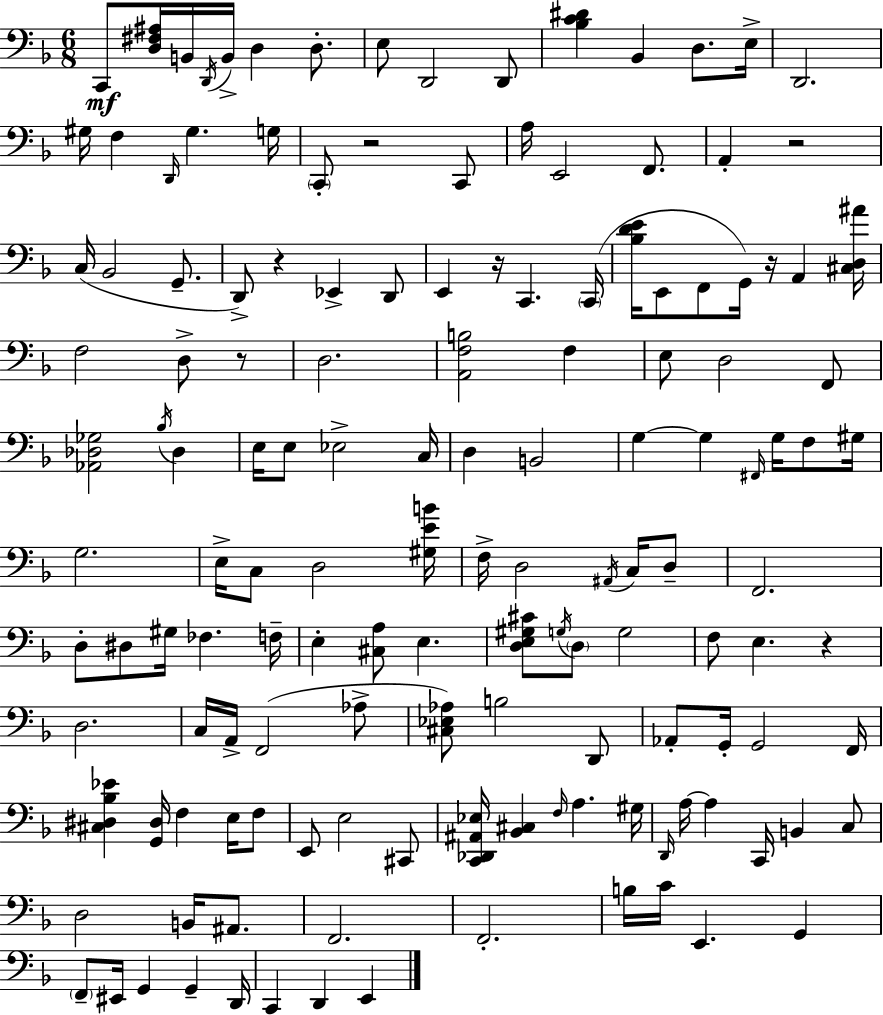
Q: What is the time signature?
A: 6/8